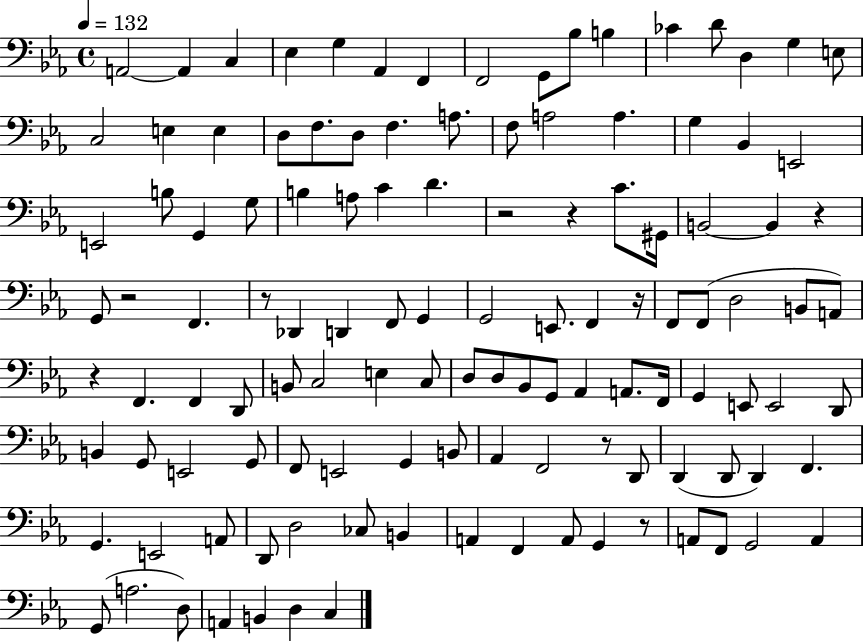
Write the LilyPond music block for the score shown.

{
  \clef bass
  \time 4/4
  \defaultTimeSignature
  \key ees \major
  \tempo 4 = 132
  a,2~ a,4 c4 | ees4 g4 aes,4 f,4 | f,2 g,8 bes8 b4 | ces'4 d'8 d4 g4 e8 | \break c2 e4 e4 | d8 f8. d8 f4. a8. | f8 a2 a4. | g4 bes,4 e,2 | \break e,2 b8 g,4 g8 | b4 a8 c'4 d'4. | r2 r4 c'8. gis,16 | b,2~ b,4 r4 | \break g,8 r2 f,4. | r8 des,4 d,4 f,8 g,4 | g,2 e,8. f,4 r16 | f,8 f,8( d2 b,8 a,8) | \break r4 f,4. f,4 d,8 | b,8 c2 e4 c8 | d8 d8 bes,8 g,8 aes,4 a,8. f,16 | g,4 e,8 e,2 d,8 | \break b,4 g,8 e,2 g,8 | f,8 e,2 g,4 b,8 | aes,4 f,2 r8 d,8 | d,4( d,8 d,4) f,4. | \break g,4. e,2 a,8 | d,8 d2 ces8 b,4 | a,4 f,4 a,8 g,4 r8 | a,8 f,8 g,2 a,4 | \break g,8( a2. d8) | a,4 b,4 d4 c4 | \bar "|."
}